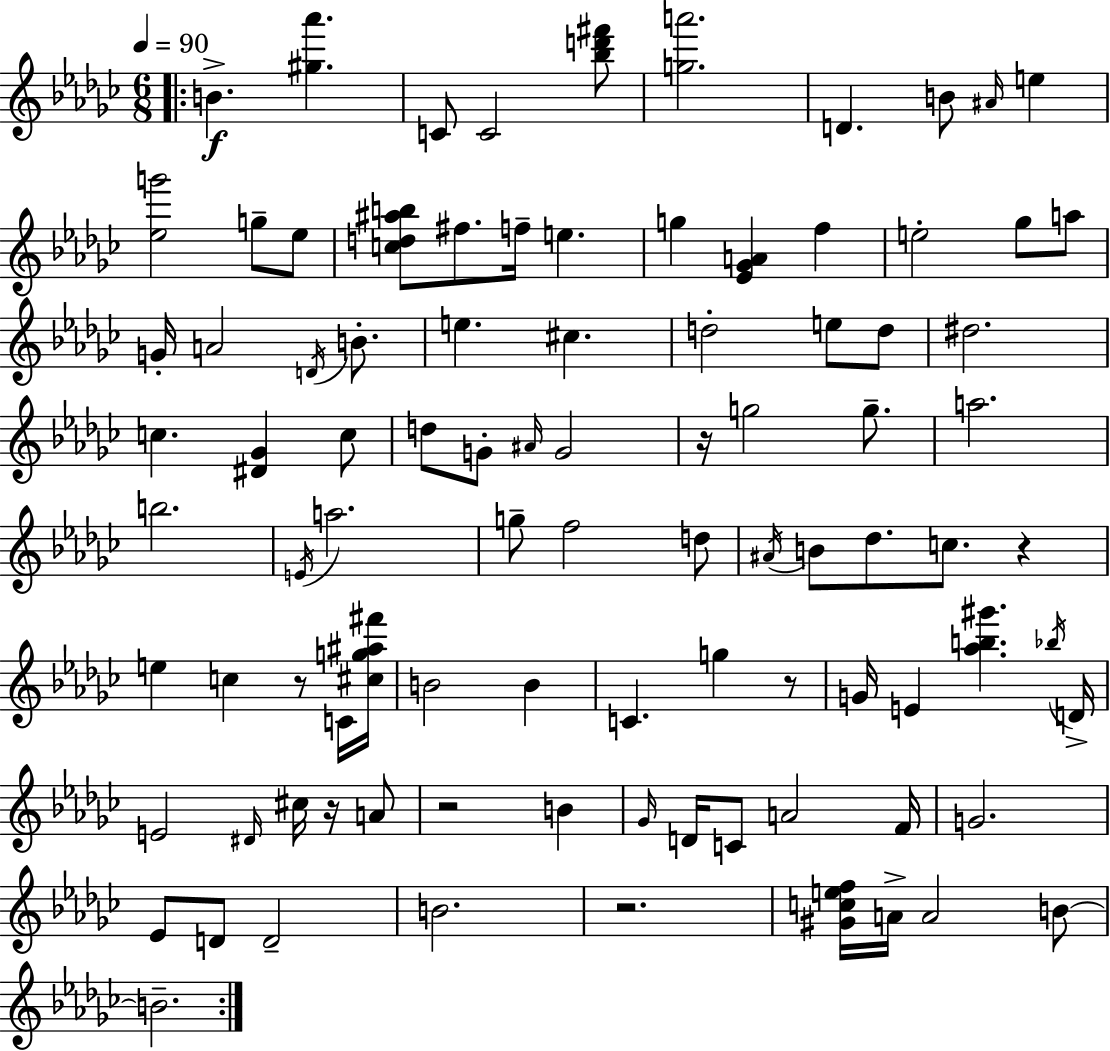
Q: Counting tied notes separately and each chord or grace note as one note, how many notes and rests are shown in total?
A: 93